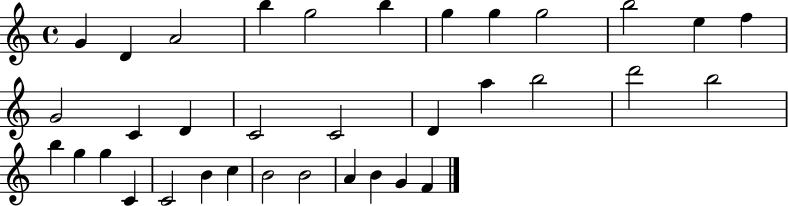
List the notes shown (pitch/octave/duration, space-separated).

G4/q D4/q A4/h B5/q G5/h B5/q G5/q G5/q G5/h B5/h E5/q F5/q G4/h C4/q D4/q C4/h C4/h D4/q A5/q B5/h D6/h B5/h B5/q G5/q G5/q C4/q C4/h B4/q C5/q B4/h B4/h A4/q B4/q G4/q F4/q